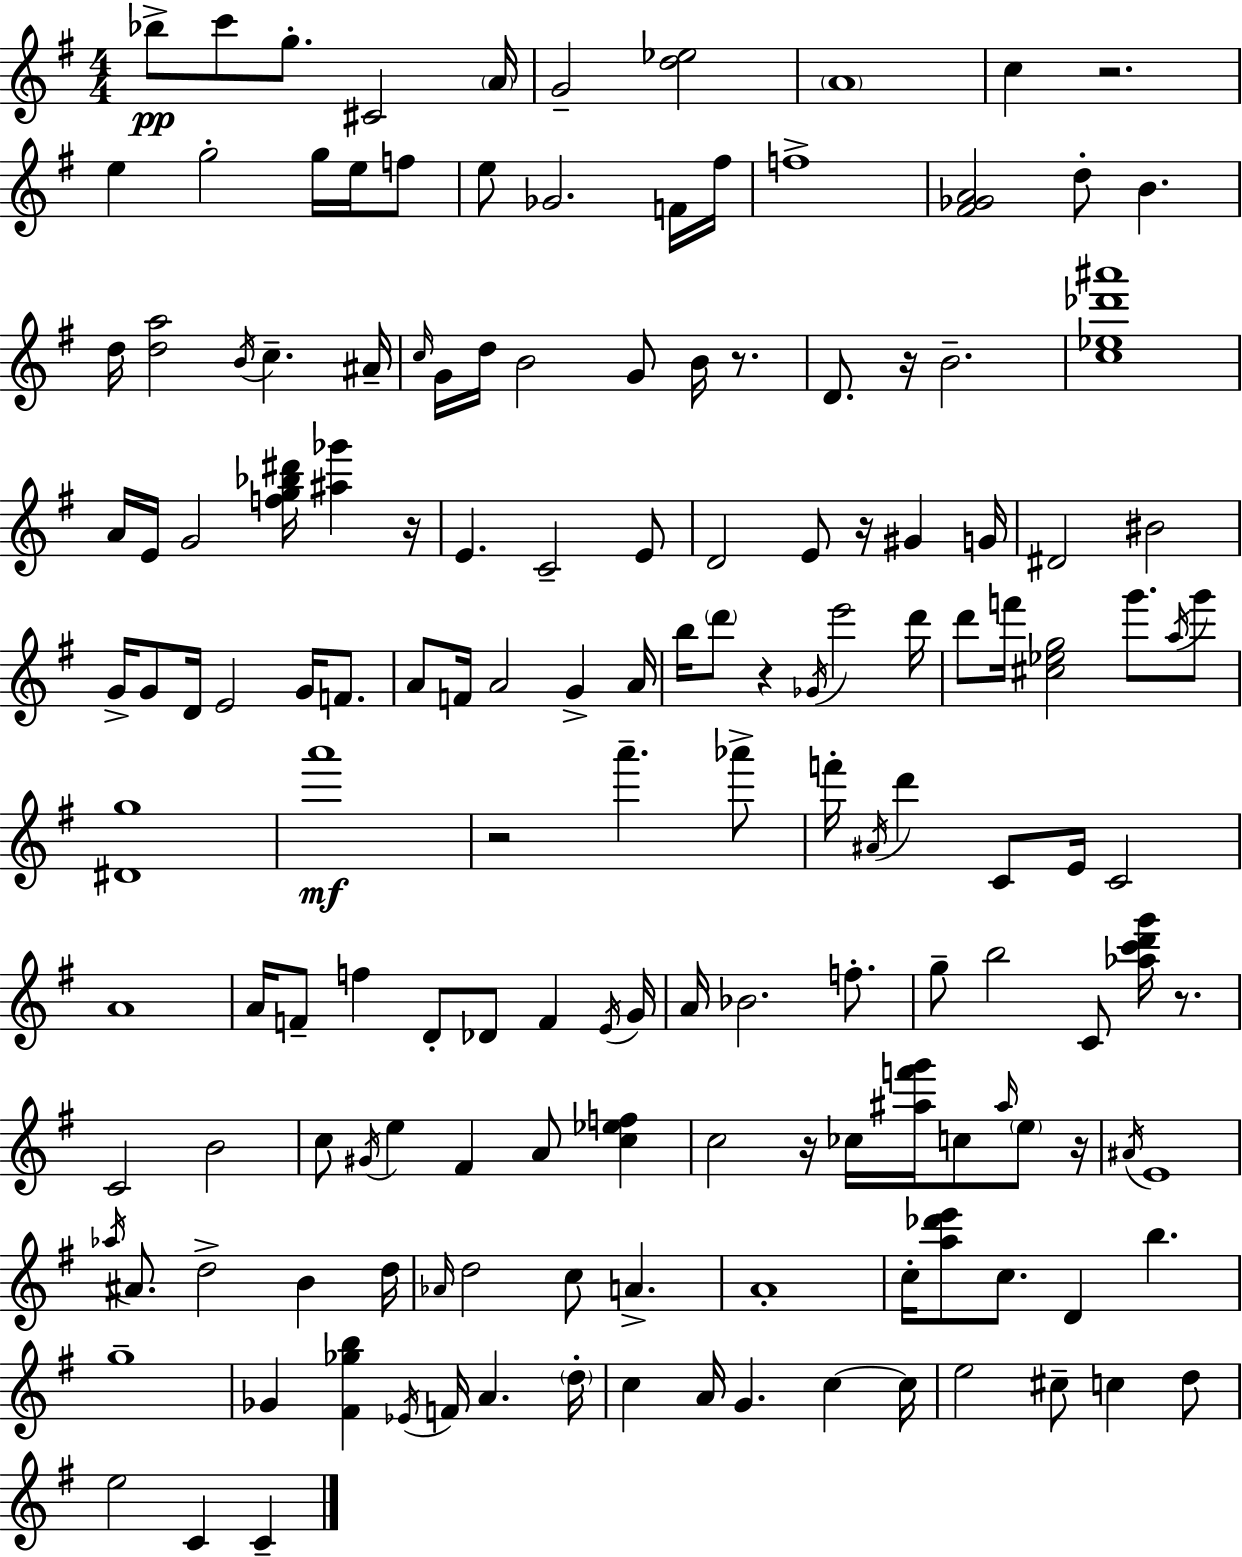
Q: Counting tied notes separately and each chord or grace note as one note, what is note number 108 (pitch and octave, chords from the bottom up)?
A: Cb5